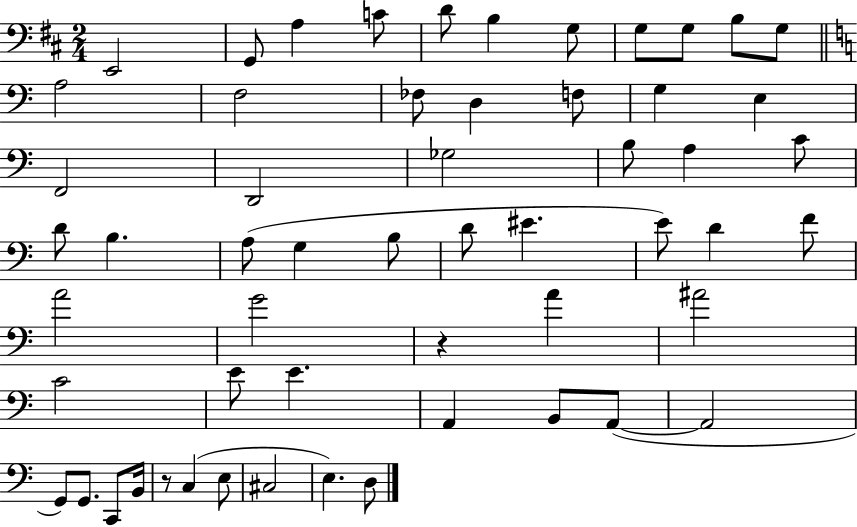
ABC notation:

X:1
T:
M:2/4
L:1/8
K:D clef=bass
E,,4 | G,, A,2 =C | D B,2 G, | G, G, B, G, ||
K:C clef=bass
A,4 | F,4 | _F, D,2 =F, | G,2 E,2 |
F,,4 | D,,4 | _G,4 | B, A,2 C |
D B,3 | (A, G,2 B, | D ^E3 | E) D2 F |
A4 | G4 | z2 A2 | ^A4 |
C4 | E E3 | A,,2 B,, (A,,- | A,,4 |
G,,) G,,3/2 C,, B,,/2 | z (C,2 E, | ^C,4 | E,3) D, |]